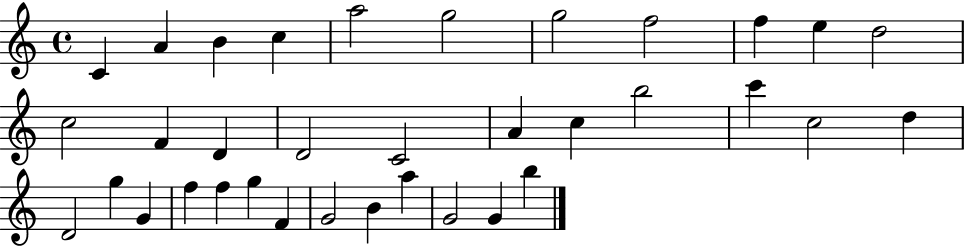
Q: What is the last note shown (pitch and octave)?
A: B5